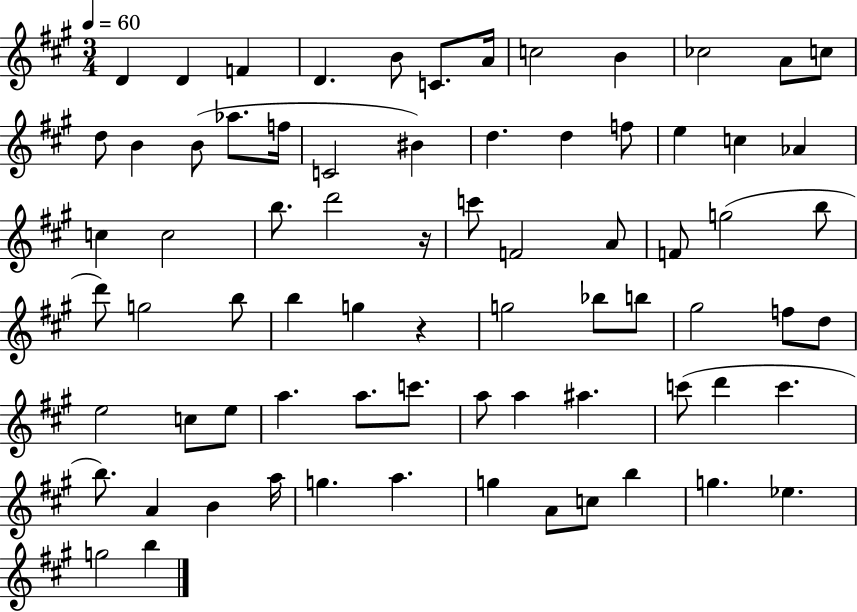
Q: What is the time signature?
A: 3/4